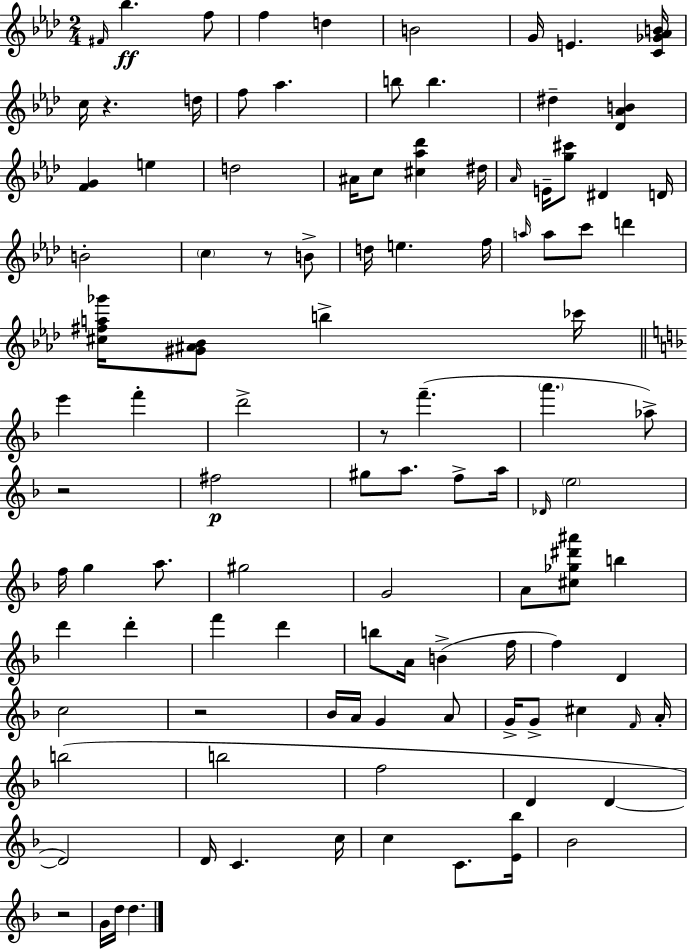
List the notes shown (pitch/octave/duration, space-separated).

{F#4/s} Bb5/q. F5/e F5/q D5/q B4/h G4/s E4/q. [C4,Gb4,Ab4,B4]/s C5/s R/q. D5/s F5/e Ab5/q. B5/e B5/q. D#5/q [Db4,Ab4,B4]/q [F4,G4]/q E5/q D5/h A#4/s C5/e [C#5,Ab5,Db6]/q D#5/s {Ab4/s} E4/s [G5,C#6]/e D#4/q D4/s B4/h C5/q R/e B4/e D5/s E5/q. F5/s {A5/s} A5/e C6/e D6/q [C#5,F#5,A5,Gb6]/s [G#4,A#4,Bb4]/e B5/q Cb6/s E6/q F6/q D6/h R/e F6/q. A6/q. Ab5/e R/h F#5/h G#5/e A5/e. F5/e A5/s {Db4/s} E5/h F5/s G5/q A5/e. G#5/h G4/h A4/e [C#5,Gb5,D#6,A#6]/e B5/q D6/q D6/q F6/q D6/q B5/e A4/s B4/q F5/s F5/q D4/q C5/h R/h Bb4/s A4/s G4/q A4/e G4/s G4/e C#5/q {F4/s} A4/s B5/h B5/h F5/h D4/q D4/q D4/h D4/s C4/q. C5/s C5/q C4/e. [E4,Bb5]/s Bb4/h R/h G4/s D5/s D5/q.